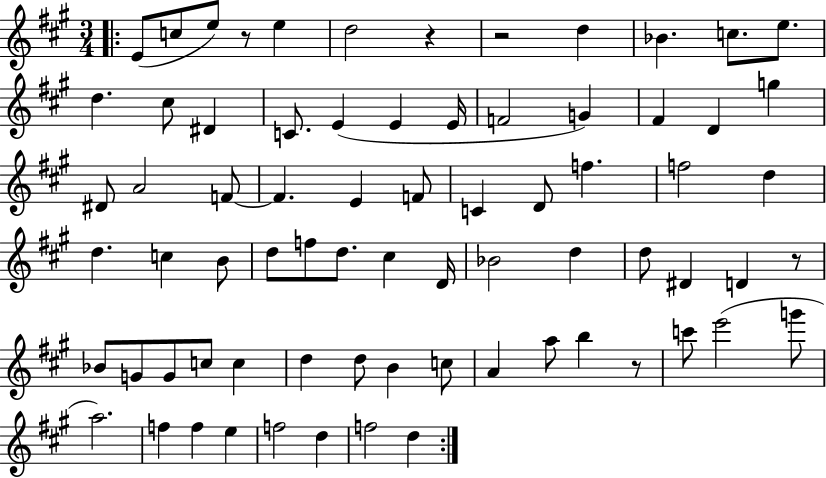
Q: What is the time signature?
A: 3/4